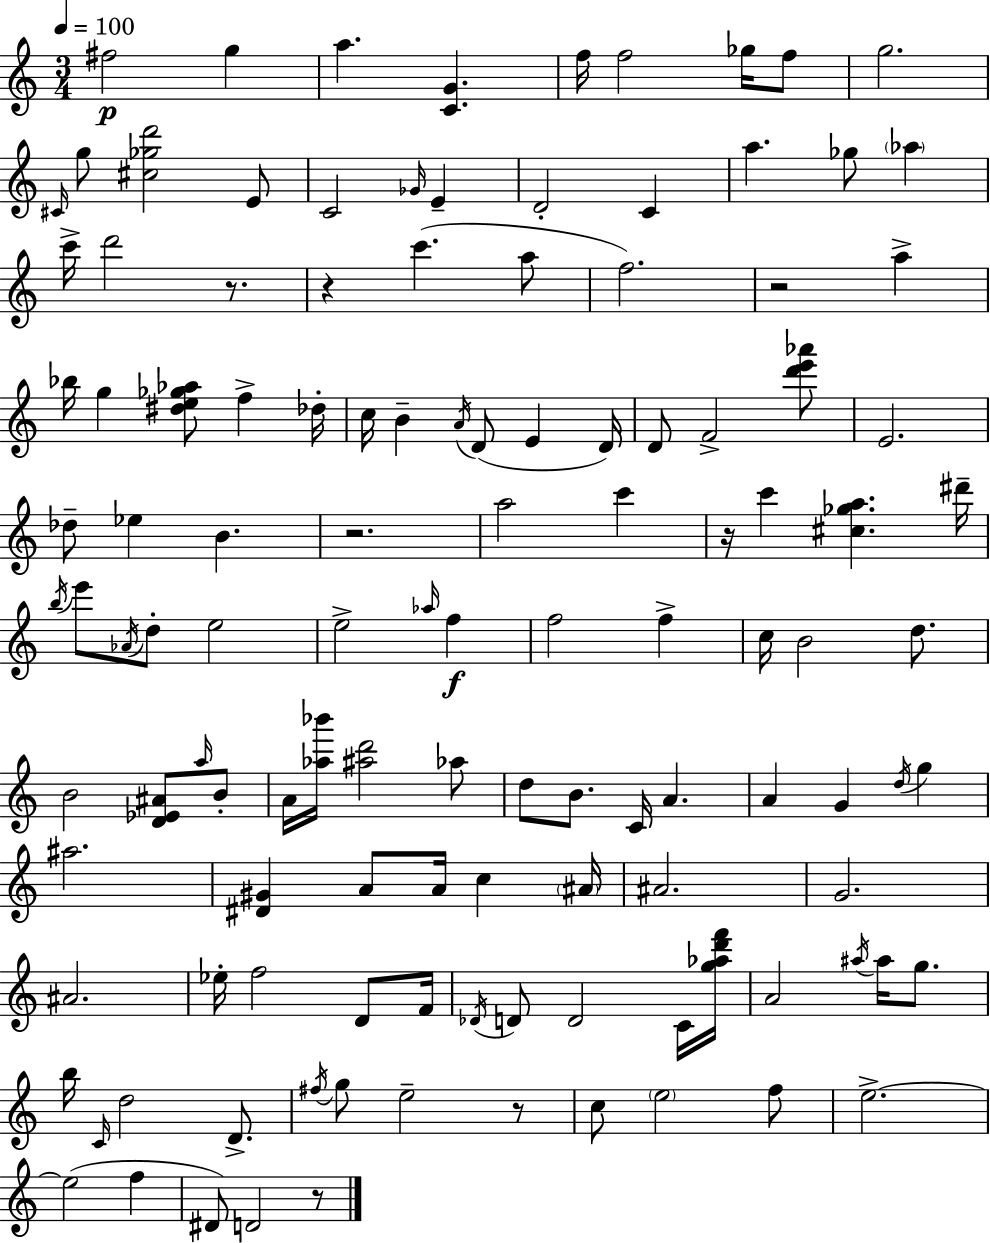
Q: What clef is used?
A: treble